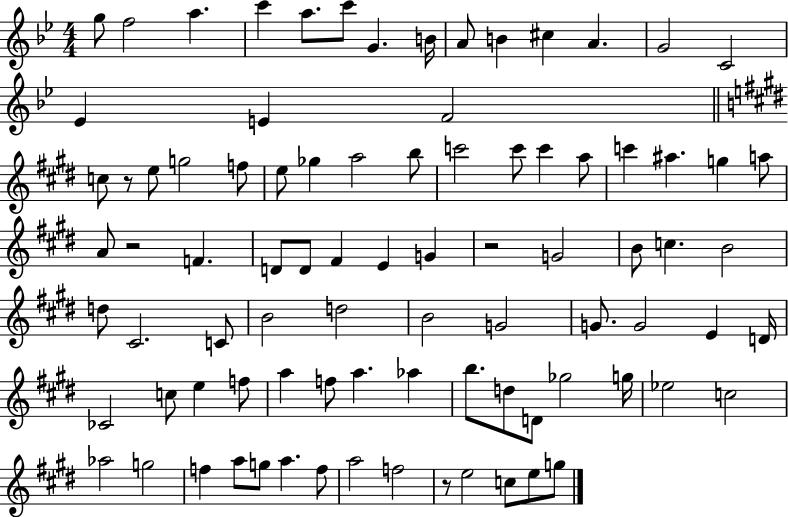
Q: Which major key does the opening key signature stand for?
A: Bb major